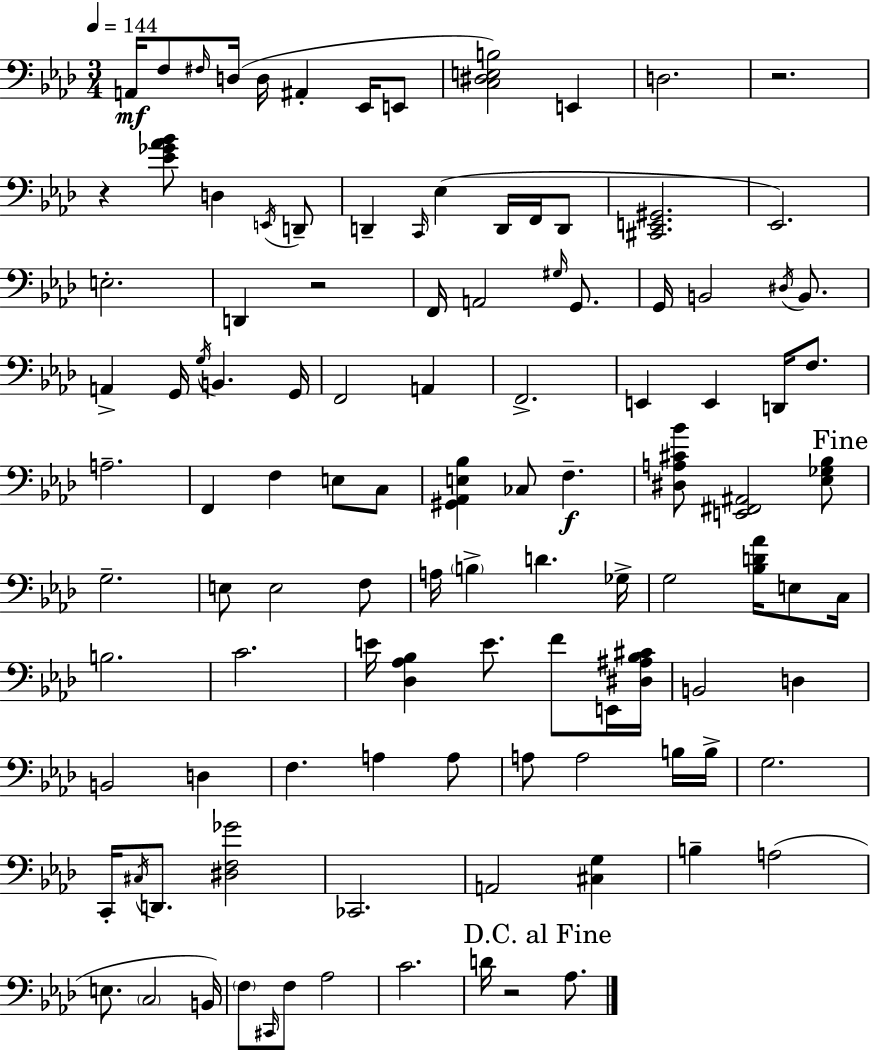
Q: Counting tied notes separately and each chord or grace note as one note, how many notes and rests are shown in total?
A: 111